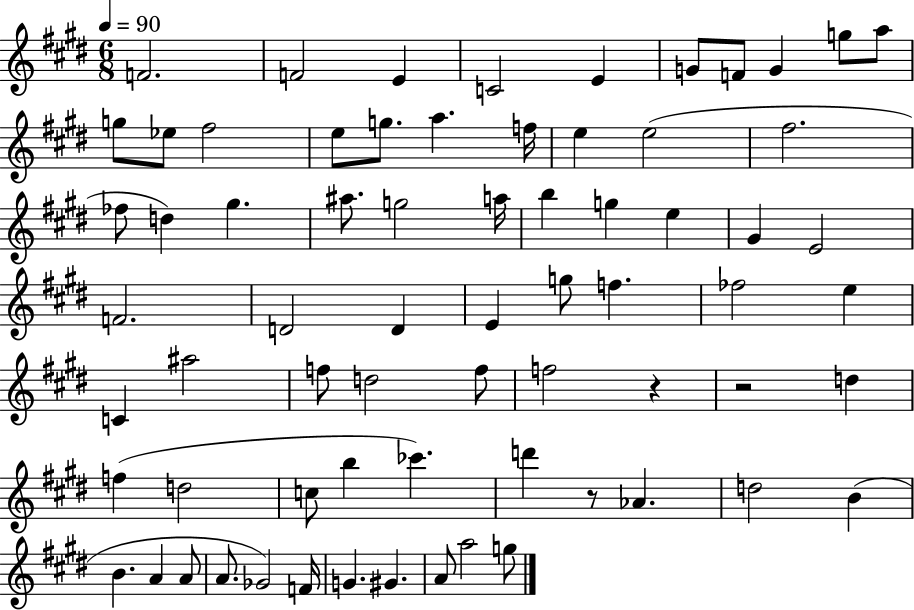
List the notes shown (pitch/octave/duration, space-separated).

F4/h. F4/h E4/q C4/h E4/q G4/e F4/e G4/q G5/e A5/e G5/e Eb5/e F#5/h E5/e G5/e. A5/q. F5/s E5/q E5/h F#5/h. Fb5/e D5/q G#5/q. A#5/e. G5/h A5/s B5/q G5/q E5/q G#4/q E4/h F4/h. D4/h D4/q E4/q G5/e F5/q. Fb5/h E5/q C4/q A#5/h F5/e D5/h F5/e F5/h R/q R/h D5/q F5/q D5/h C5/e B5/q Cb6/q. D6/q R/e Ab4/q. D5/h B4/q B4/q. A4/q A4/e A4/e. Gb4/h F4/s G4/q. G#4/q. A4/e A5/h G5/e